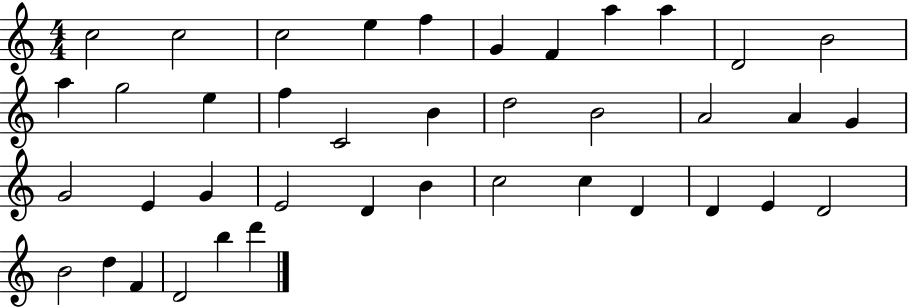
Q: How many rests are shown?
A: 0